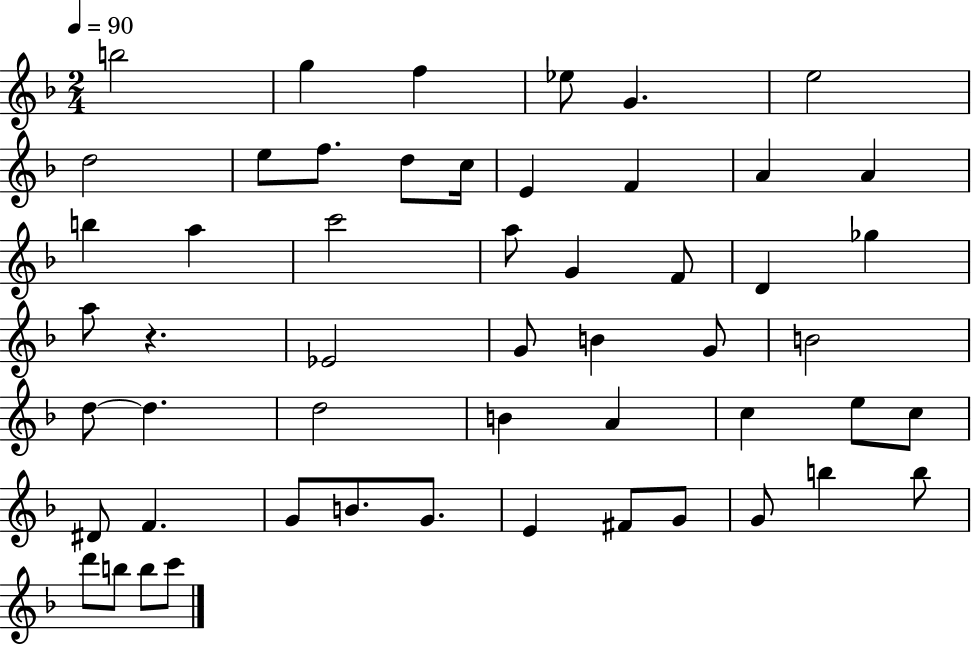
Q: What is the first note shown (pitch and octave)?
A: B5